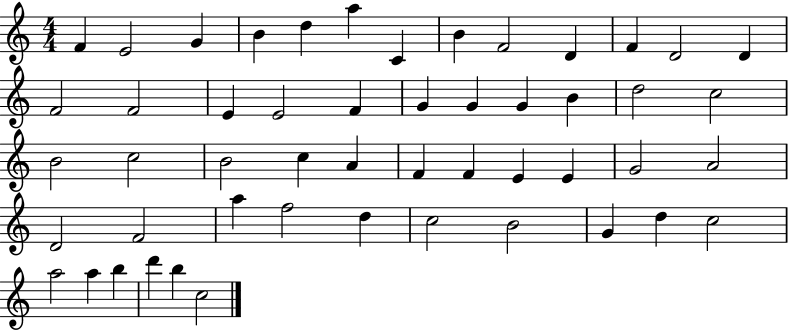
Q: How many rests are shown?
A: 0